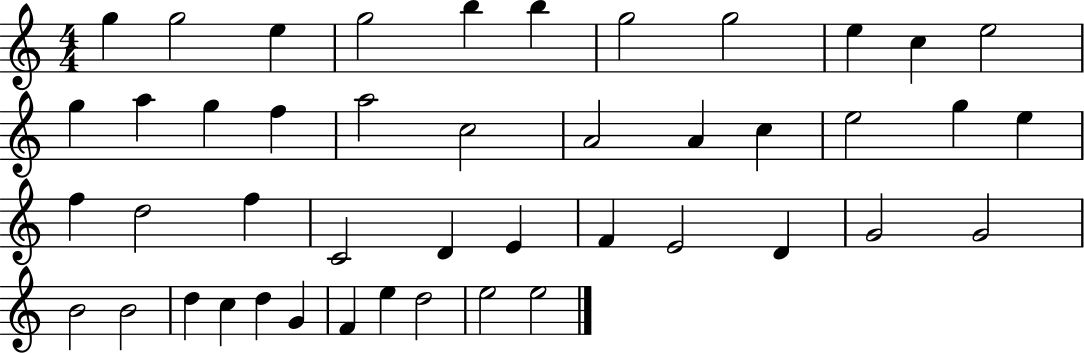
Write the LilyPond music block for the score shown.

{
  \clef treble
  \numericTimeSignature
  \time 4/4
  \key c \major
  g''4 g''2 e''4 | g''2 b''4 b''4 | g''2 g''2 | e''4 c''4 e''2 | \break g''4 a''4 g''4 f''4 | a''2 c''2 | a'2 a'4 c''4 | e''2 g''4 e''4 | \break f''4 d''2 f''4 | c'2 d'4 e'4 | f'4 e'2 d'4 | g'2 g'2 | \break b'2 b'2 | d''4 c''4 d''4 g'4 | f'4 e''4 d''2 | e''2 e''2 | \break \bar "|."
}